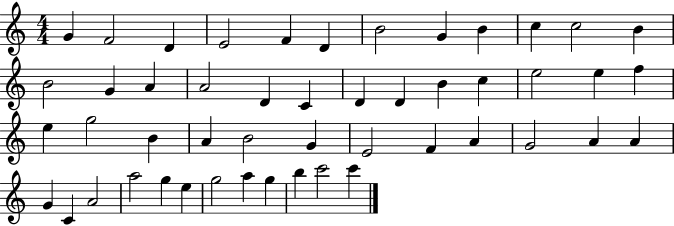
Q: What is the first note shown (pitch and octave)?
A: G4